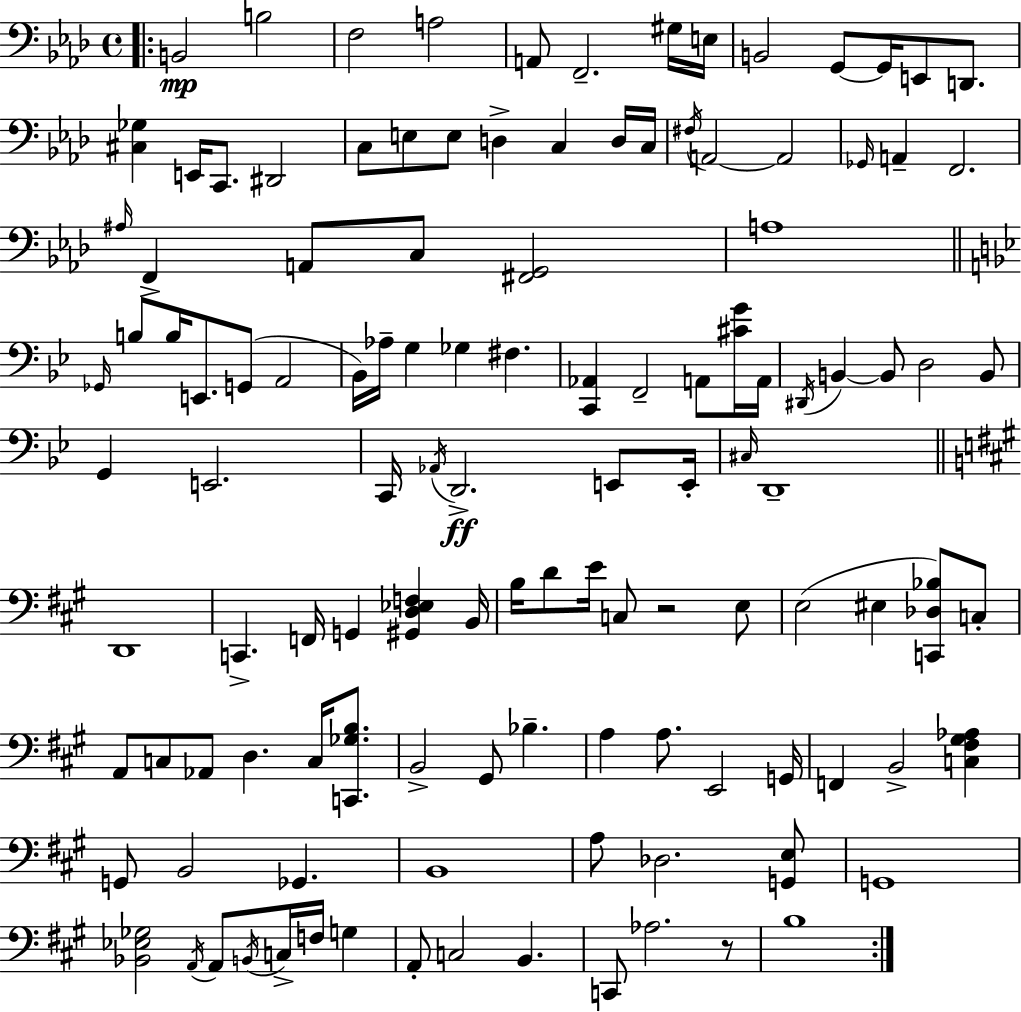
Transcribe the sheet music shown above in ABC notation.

X:1
T:
M:C
L:1/8
K:Ab clef=bass
|: !mp!=B,,4 =B,4 | F,4 =A,4 | =A,, !tenuto!F,,6 ^G,/2 =E,/2 | =B,,4 G,,- G,,/2 =E,, =D,,3/2 |
[^C,_G,]2 =E,,/2 =C,,3/2 ^D,,4 | C, =E, =E, !accent!=D,2 C,2 =D,/2 C,/2 | {/^F,/2} =A,,4- =A,,4 | {_G,,/2} !tenuto!=A,,2 F,,6 |
{^A,/2} !accent!F,,2 =A,, C, [^F,,G,,]4 | =A,8 ||
K:Gm clef=bass
{_G,,/2} =B, =B,/2 =E,,3/2 (=G,, A,,4 | B,,/2) !tenuto!_A,/2 G,2 _G,2 ^F,3 | [C,,_A,,]2 !tenuto!F,,4 =A,, [^CG]/2 =A,,/2 | {/^D,,/2} =B,,2- =B,, =D,4 =B,, |
G,,2 =E,,6 | C,,/2 {/_A,,/2} !ff!!accent!D,,6 =E,, .=E,,/2 | {^C,/2} !tenuto!D,,8 ||
K:A clef=bass
D,,8 | !accent!=C,,3 =F,,/2 =G,,2 [^G,,D,_E,=F,]2 B,,/2 | B,/2 D E/2 =C, z4 E, | (E,4 ^E,2 [=C,,_D,_B,]) .=C, |
A,, =C, _A,, D,3 =C,/2 [=C,,_G,B,]3/2 | !accent!B,,4 G,, !tenuto!_B,3 | A,2 A,3/2 E,,4 =G,,/2 | =F,,2 !accent!B,,4 [=C,^F,G,_A,]2 |
=G,, B,,4 _G,,3 | B,,8 | A, _D,6 [=G,,E,] | =G,,8 |
[_B,,_E,_G,]4 {/A,,/2} A,, {/=B,,/2} !accent!=C,/2 =F,/2 =G,2 | .A,, =C,4 B,,3 | =C,, _A,6 z | B,8 :|